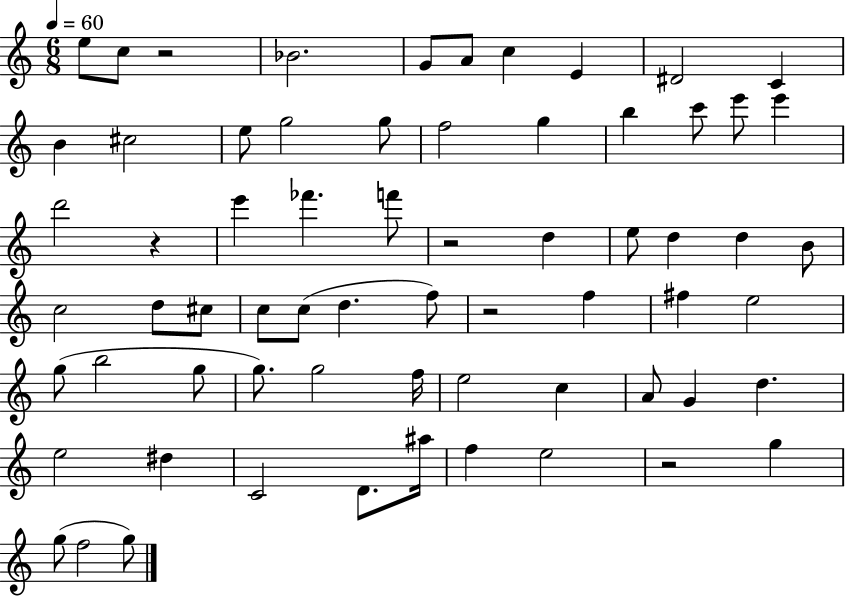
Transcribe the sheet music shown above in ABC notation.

X:1
T:
M:6/8
L:1/8
Q:1/4=60
K:C
e c z4 | _B6 | G A c2 E2 | ^D4 C2 |
B2 ^c4 | e g4 g | f4 g2 | b2 c' e' e'2 |
d'4 z2 | e'2 _f'3 =f' | z4 d2 | e d2 d2 B |
c4 d ^c | c (c d3 f) | z4 f2 | ^f2 e4 |
(g b4 g | g3/2) g4 f/2 | e4 c2 | A G2 d3 |
e4 ^d2 | C4 D3/2 ^a/2 | f2 e4 | z4 g2 |
(g f4 g) |]